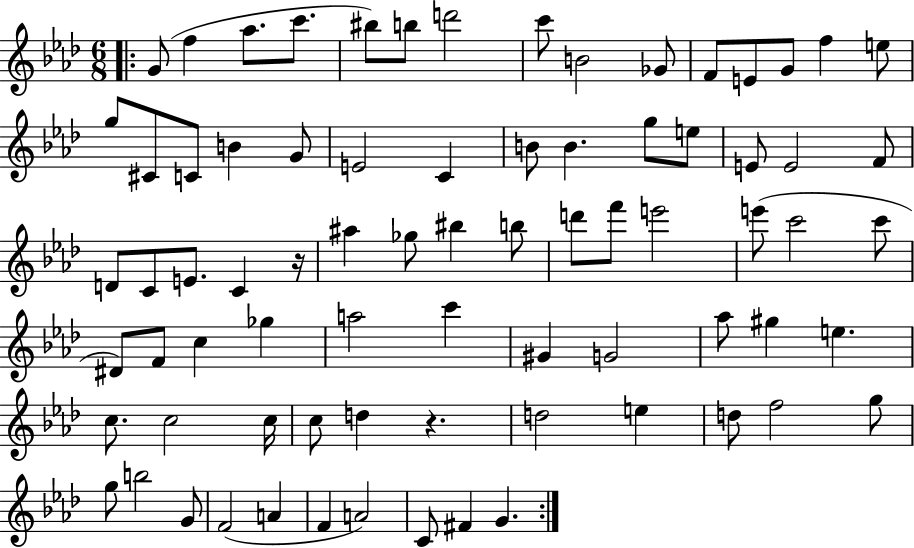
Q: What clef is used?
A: treble